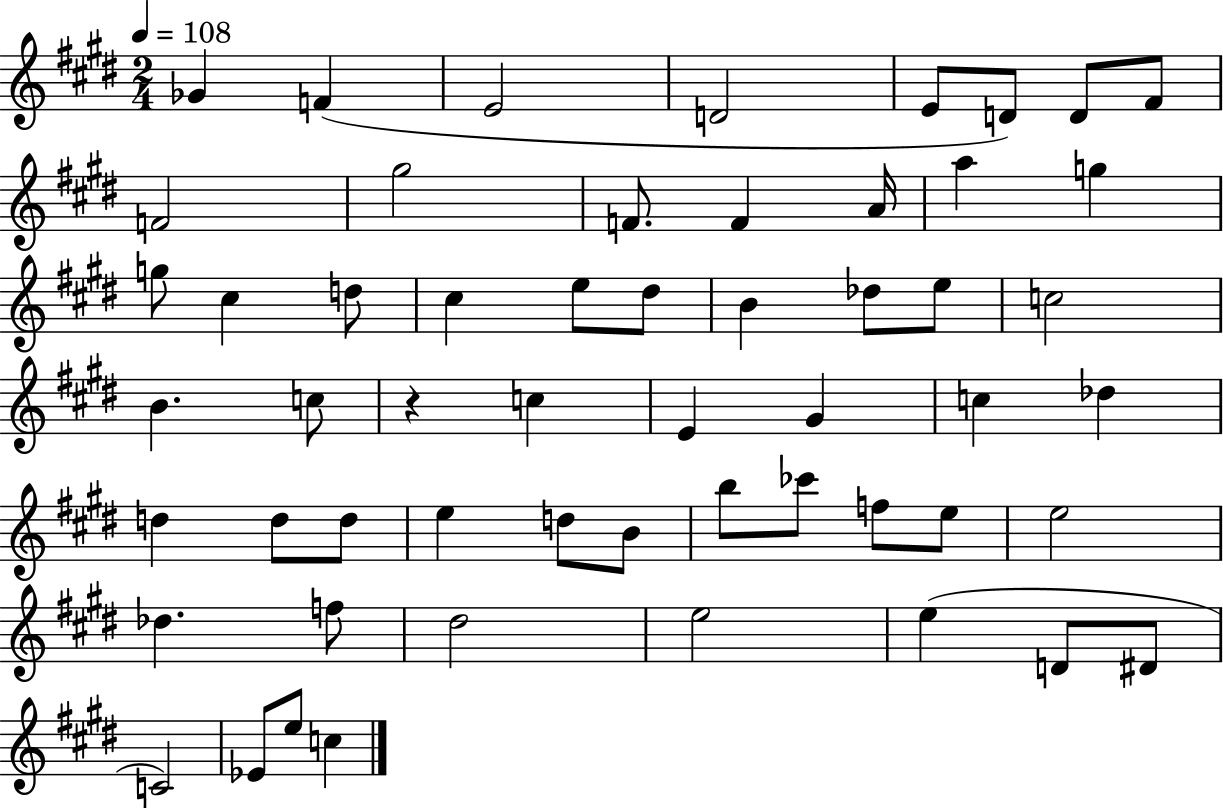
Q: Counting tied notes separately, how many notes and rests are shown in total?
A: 55